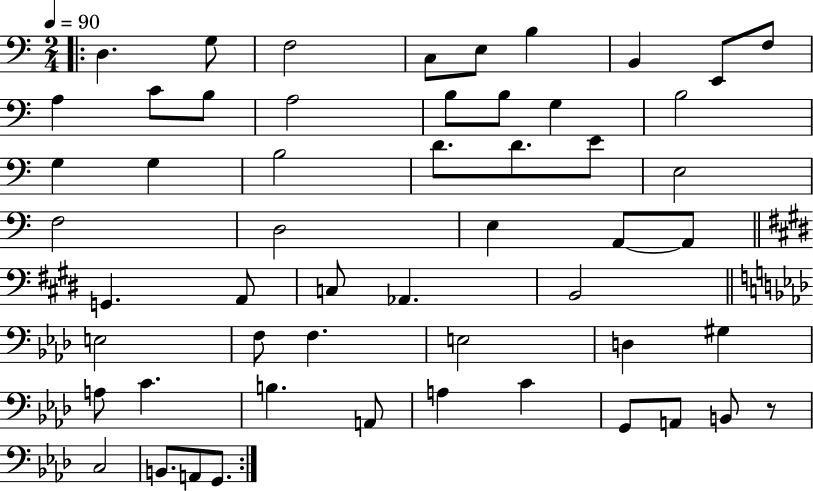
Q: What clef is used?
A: bass